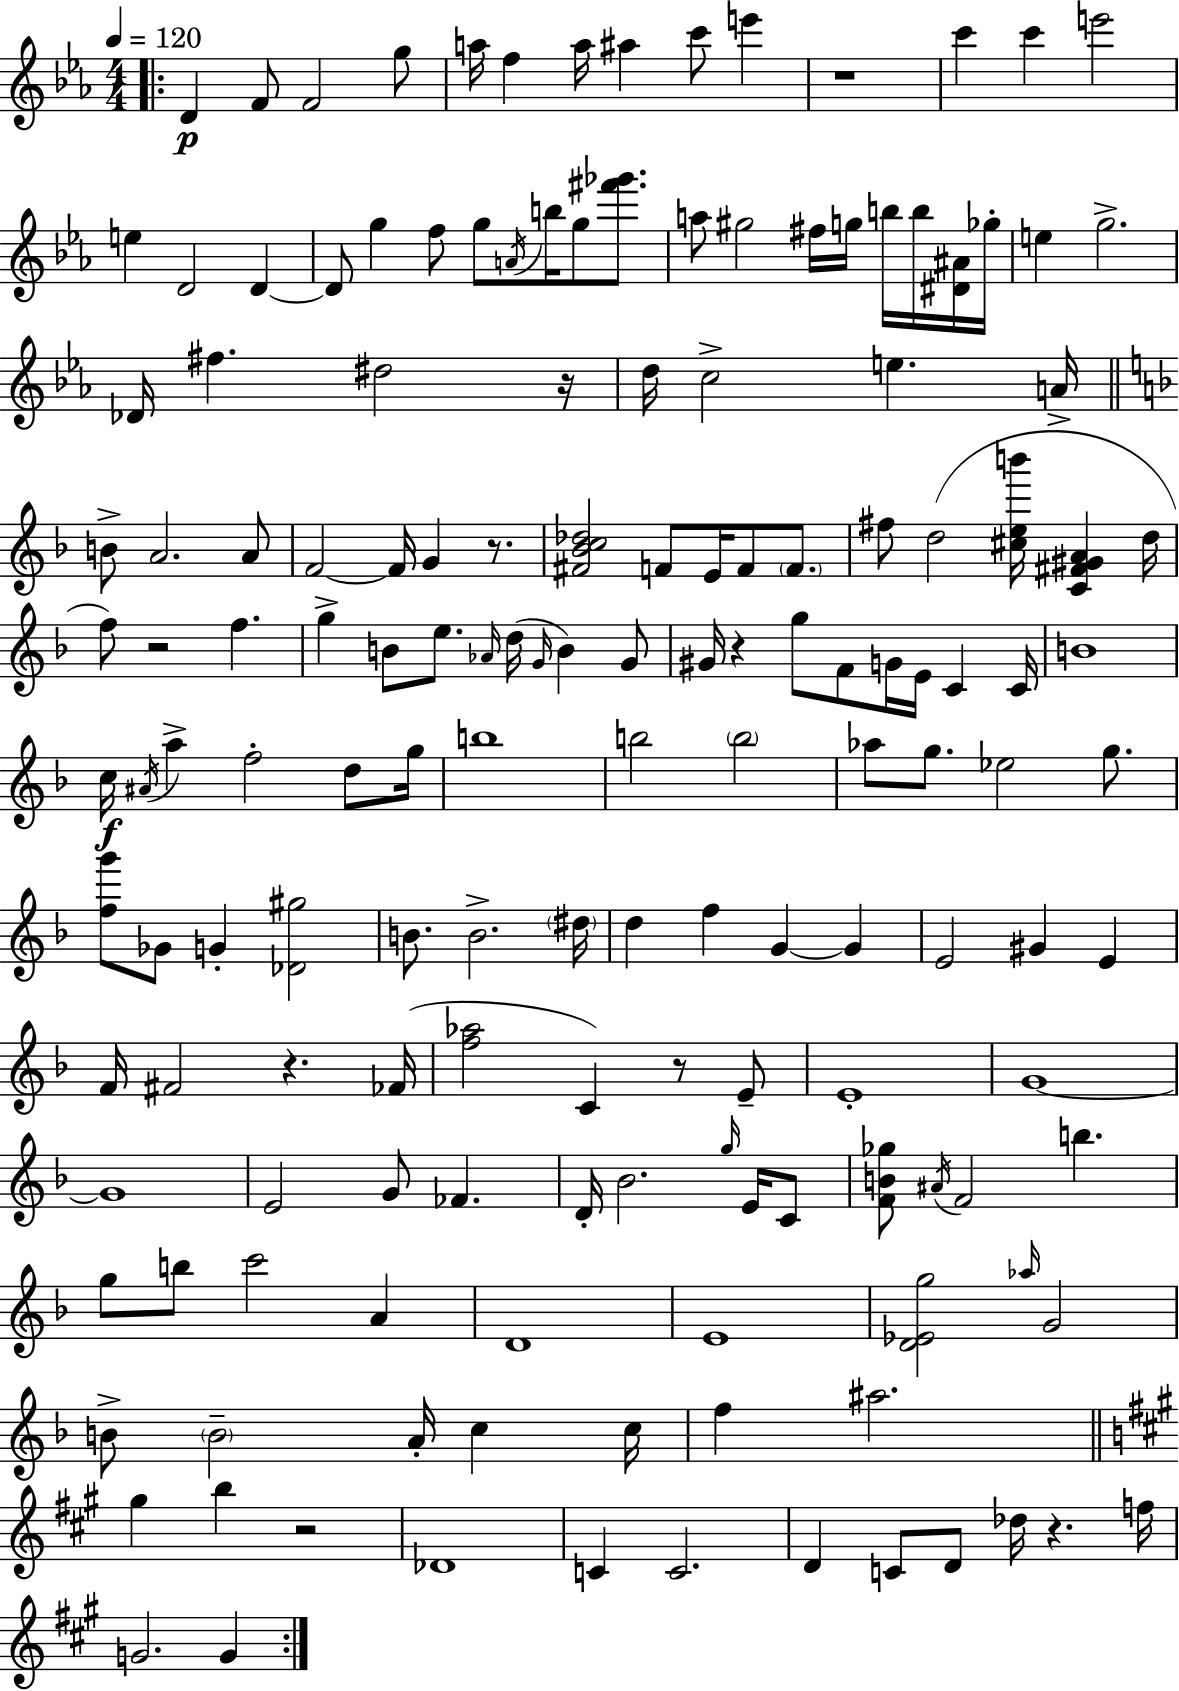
D4/q F4/e F4/h G5/e A5/s F5/q A5/s A#5/q C6/e E6/q R/w C6/q C6/q E6/h E5/q D4/h D4/q D4/e G5/q F5/e G5/e {A4/s} B5/s G5/e [F#6,Gb6]/e. A5/e G#5/h F#5/s G5/s B5/s B5/s [D#4,A#4]/s Gb5/s E5/q G5/h. Db4/s F#5/q. D#5/h R/s D5/s C5/h E5/q. A4/s B4/e A4/h. A4/e F4/h F4/s G4/q R/e. [F#4,Bb4,C5,Db5]/h F4/e E4/s F4/e F4/e. F#5/e D5/h [C#5,E5,B6]/s [C4,F#4,G#4,A4]/q D5/s F5/e R/h F5/q. G5/q B4/e E5/e. {Ab4/s} D5/s {G4/s} B4/q G4/e G#4/s R/q G5/e F4/e G4/s E4/s C4/q C4/s B4/w C5/s {A#4/s} A5/q F5/h D5/e G5/s B5/w B5/h B5/h Ab5/e G5/e. Eb5/h G5/e. [F5,G6]/e Gb4/e G4/q [Db4,G#5]/h B4/e. B4/h. D#5/s D5/q F5/q G4/q G4/q E4/h G#4/q E4/q F4/s F#4/h R/q. Fb4/s [F5,Ab5]/h C4/q R/e E4/e E4/w G4/w G4/w E4/h G4/e Fb4/q. D4/s Bb4/h. {G5/s} E4/s C4/e [F4,B4,Gb5]/e {A#4/s} F4/h B5/q. G5/e B5/e C6/h A4/q D4/w E4/w [D4,Eb4,G5]/h {Ab5/s} G4/h B4/e B4/h A4/s C5/q C5/s F5/q A#5/h. G#5/q B5/q R/h Db4/w C4/q C4/h. D4/q C4/e D4/e Db5/s R/q. F5/s G4/h. G4/q